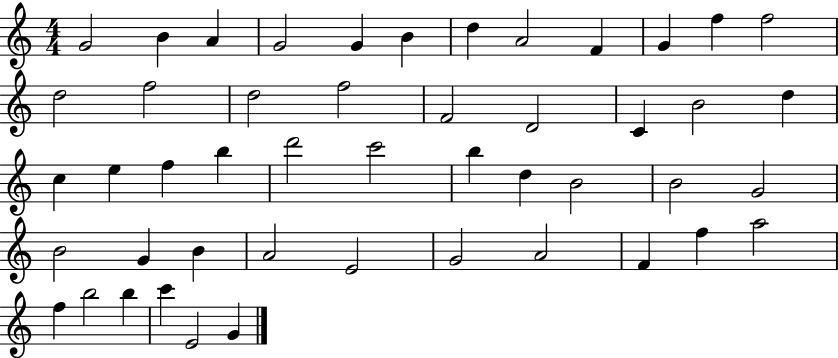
X:1
T:
M:4/4
L:1/8
K:C
G4 B2 A2 | G4 G2 B2 | d2 A4 F2 | G2 f2 f4 |
d4 f4 | d4 f4 | F4 D4 | C2 B4 d2 |
c2 e2 f2 b2 | d'4 c'4 | b2 d2 B4 | B4 G4 |
B4 G2 B2 | A4 E4 | G4 A4 | F2 f2 a4 |
f2 b4 b2 | c'2 E4 G2 |]